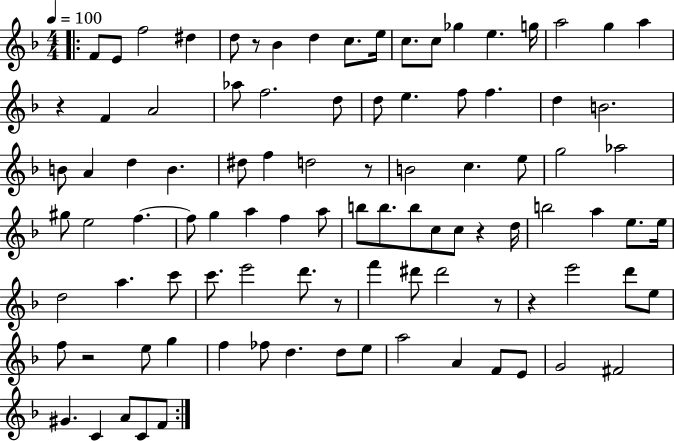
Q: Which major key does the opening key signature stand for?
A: F major